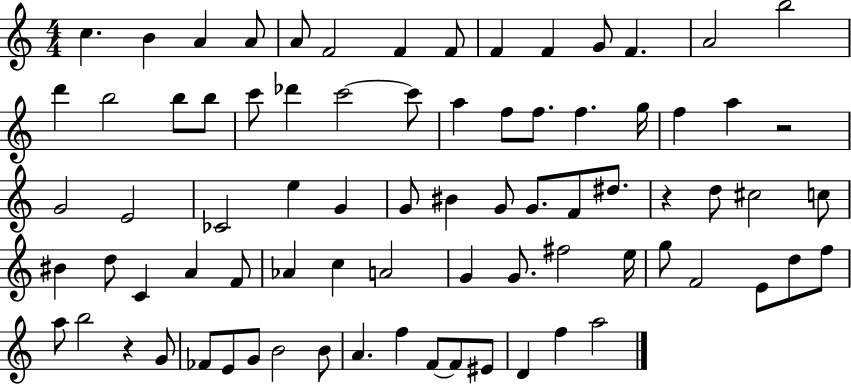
X:1
T:
M:4/4
L:1/8
K:C
c3 B2 A2 A | A F4 F2 F | F2 F2 G F3 | A4 b4 |
d'2 b4 b b | c' _d'2 c'4- c' | a2 f f3/2 f3 g/2 | f2 a2 z4 |
G4 E4 | _C4 e2 G2 | G ^B2 G G3/2 F ^d3/2 | z2 d ^c4 =c |
^B2 d C2 A2 F | _A2 c2 =A4 | G2 G3/2 ^f4 e/2 | g F4 E d f |
a b4 z2 G | _F E G B4 B | A3 f2 F- F ^E | D2 f2 a4 |]